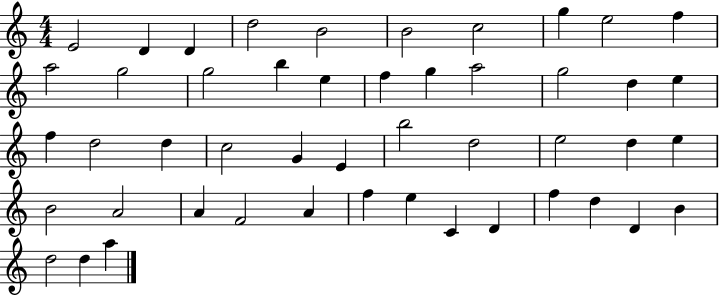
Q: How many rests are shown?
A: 0